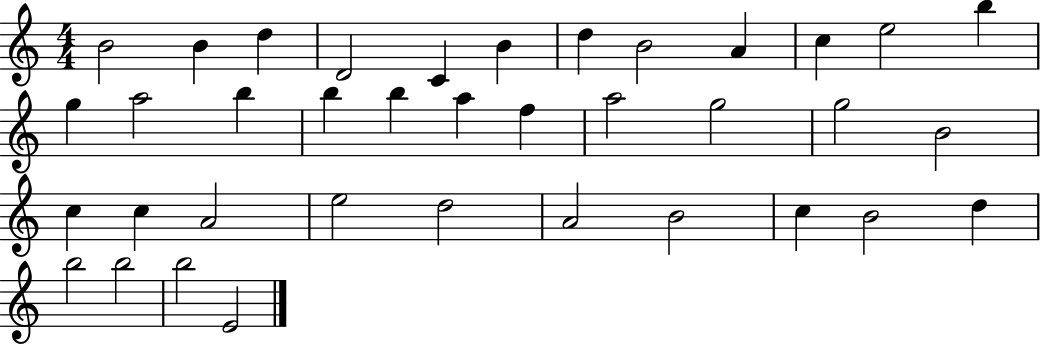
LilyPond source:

{
  \clef treble
  \numericTimeSignature
  \time 4/4
  \key c \major
  b'2 b'4 d''4 | d'2 c'4 b'4 | d''4 b'2 a'4 | c''4 e''2 b''4 | \break g''4 a''2 b''4 | b''4 b''4 a''4 f''4 | a''2 g''2 | g''2 b'2 | \break c''4 c''4 a'2 | e''2 d''2 | a'2 b'2 | c''4 b'2 d''4 | \break b''2 b''2 | b''2 e'2 | \bar "|."
}